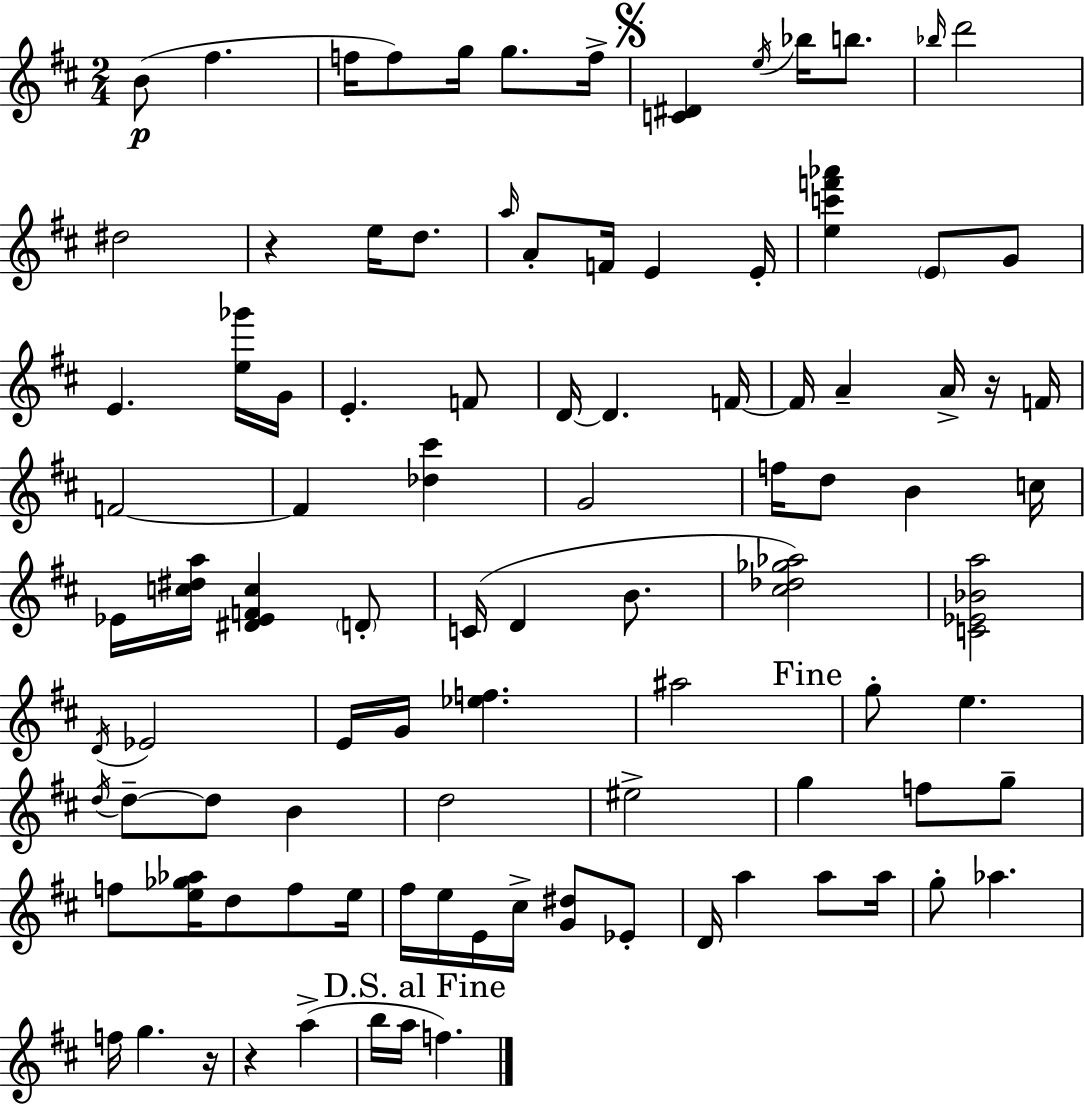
X:1
T:
M:2/4
L:1/8
K:D
(!p!B f3 | =f/2 =f) g/2 g3/2 !accent!=f/2 !segno!| [=C^D]2 {/e/2} _b/2 =b3/2 | {_b/2} d'4 |
^d4 | z2 e/2 d3/2 | {a/2} .A =F/2 E2 .E/2 | [e=c'=f'_a']2 E G |
E3 [e_g']/2 =G/2 | .E3 =F | D/2- D3 =F/2- | =F/2 !tenuto!A2 !accent!A/2 z/2 =F/2 |
=F4- | =F2 [_dc']2 | G4 | =f/2 d B2 =c/2 |
_E/2 [=c^da]/2 [^D_E=F=c]2 .=D | (=C/2 D2 B3/2 | [c_d_g_a]4) | [=C_E_Ba]4 |
{/D/2} _E4 | E/2 G/2 [_e=f]3 | ^a4 "^Fine"| .g e3 |
{/d/2} !tenuto!d- d B2 | d4 | !accent!^e4 | g2 =f !tenuto!g |
=f [e_g_a]/2 d =f e/2 | f/2 e/2 E/2 !accent!c/2 [G^d] ._E | D/2 a2 a a/2 | .g _a3 |
=f/2 g3 z/2 | z2 (!accent!a2 | b/2 a/2 =f3) "^D.S. al Fine"|]